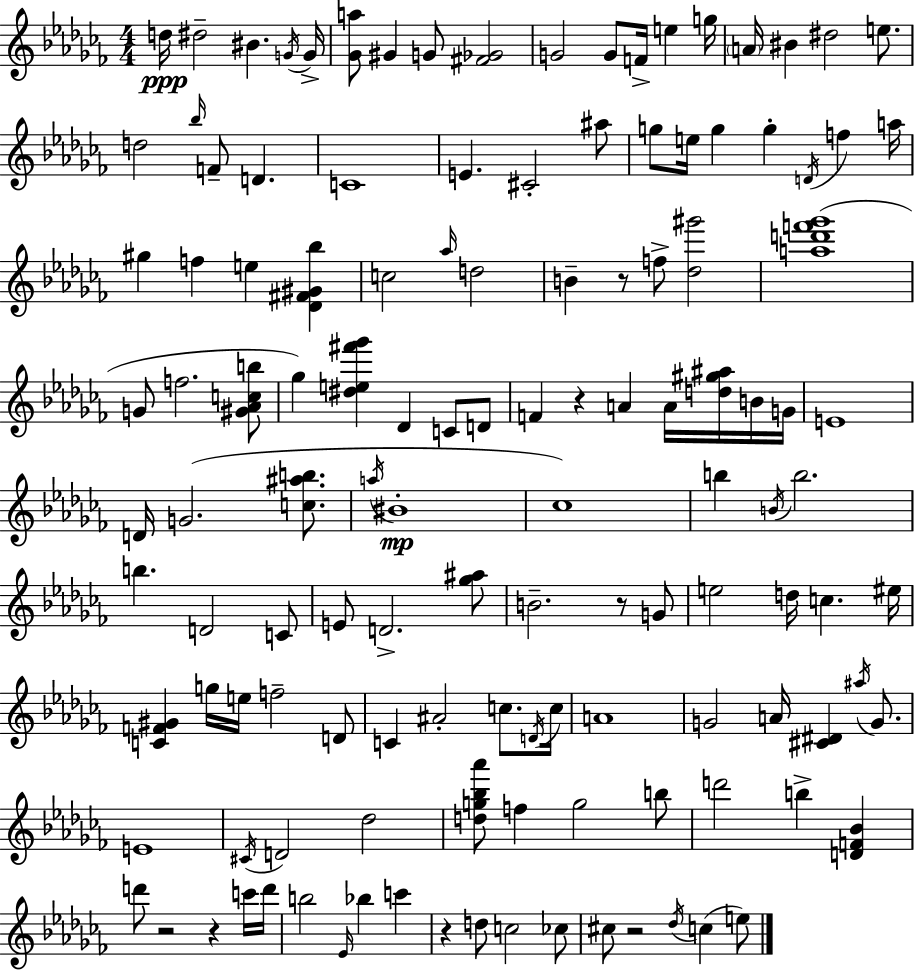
X:1
T:
M:4/4
L:1/8
K:Abm
!ppp!=d/2 !tenuto!^d4 ^B3 {/=G/2} !accent!=G/2 | [G=a] ^G2 =G [^F_G]4 | =G4 =G !accent!=F/2 =e2 =g/2 | =A/2 ^B2 ^d4 =e3/2 |
=d4 {b/2} !tenuto!=F =D3 | =C8 | =E3 .^C4 ^a | =g =e/2 =g2 .=g2 {/=D/2} =f2 =a/2 |
^g2 =f2 =e2 [D^F^Gb]2 | =c4 {a/2} =d4 | !tenuto!=B2 z !accent!=f [d^g']4 | ([=a=d'=f'g']8 |
=G =f6 [^GA=c=b] | g2) [^d=e^f'g']2 _D2 =C =D | =F2 z2 =A2 =A/2 [=d^g^a]/2 =B/2 =G/2 | =E8 |
=D/2 (=G6 [=c^a=b]3/2 | {/=a/2} !mp!.^B8 | c8) | =b2 {/=B/2} =b6 |
=b3 =D4 =C | =E !accent!=D6 [g^a] | !tenuto!=B6 z =G | =e4 =d/2 =c3 ^e/2 |
[=C=F^G]2 =g/2 =e/2 !tenuto!=f4 =D | =C2 .^A4 =c3/2 {/=D/2} =c/2 | =A8 | =G4 =A/2 [^C^D]2 {/^a/2} =G3/2 |
=E8 | {/^C/2} =D4 _d4 | [=d=gba'] =f2 =g4 =b | =d'4 !accent!=b2 [=D=F_B]2 |
=d' z4 z2 =c'/2 =d'/2 | =b4 {E/2} _b2 =c'2 | z2 =d =c4 _c | ^c z4 {/d/2} (=c2 =e) |]